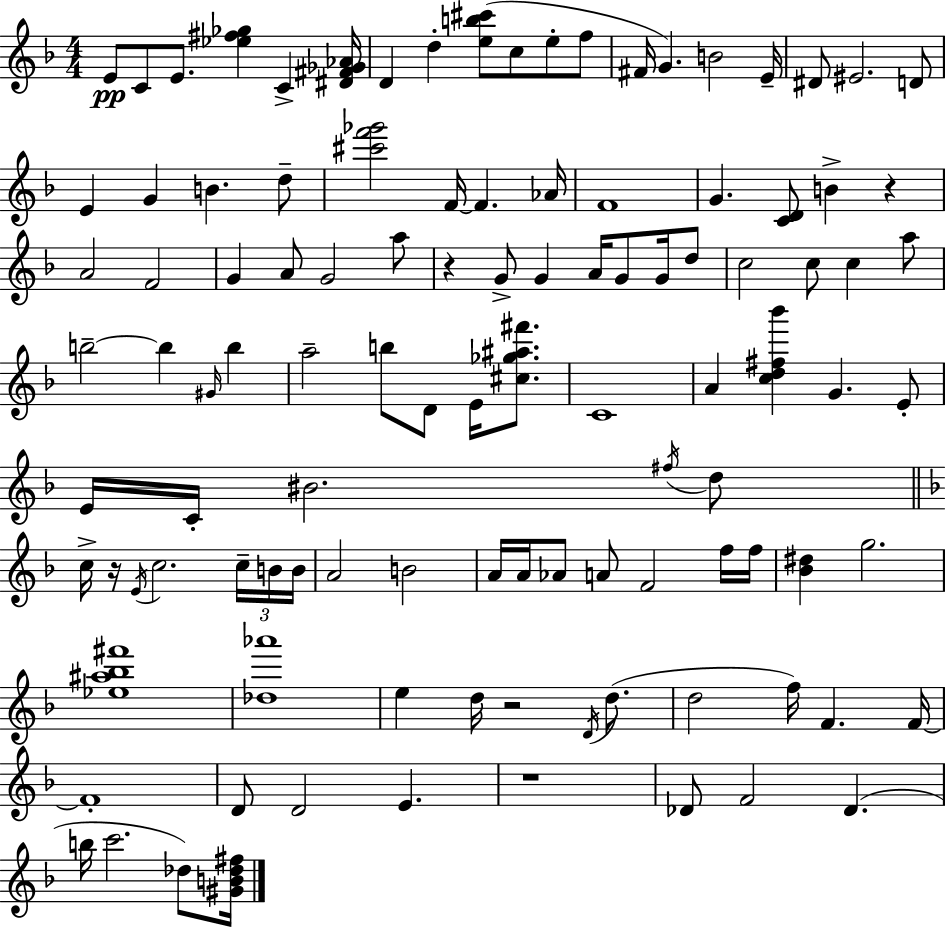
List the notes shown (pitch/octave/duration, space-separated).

E4/e C4/e E4/e. [Eb5,F#5,Gb5]/q C4/q [D#4,F#4,Gb4,Ab4]/s D4/q D5/q [E5,B5,C#6]/e C5/e E5/e F5/e F#4/s G4/q. B4/h E4/s D#4/e E#4/h. D4/e E4/q G4/q B4/q. D5/e [C#6,F6,Gb6]/h F4/s F4/q. Ab4/s F4/w G4/q. [C4,D4]/e B4/q R/q A4/h F4/h G4/q A4/e G4/h A5/e R/q G4/e G4/q A4/s G4/e G4/s D5/e C5/h C5/e C5/q A5/e B5/h B5/q {G#4/s} B5/q A5/h B5/e D4/e E4/s [C#5,Gb5,A#5,F#6]/e. C4/w A4/q [C5,D5,F#5,Bb6]/q G4/q. E4/e E4/s C4/s B#4/h. {F#5/s} D5/e C5/s R/s {E4/s} C5/h. 3(C5/s B4/s B4/s) A4/h B4/h A4/s A4/s Ab4/e A4/e F4/h F5/s F5/s [Bb4,D#5]/q G5/h. [Eb5,A#5,Bb5,F#6]/w [Db5,Ab6]/w E5/q D5/s R/h {D4/s} D5/e. D5/h F5/s F4/q. F4/s F4/w D4/e D4/h E4/q. R/w Db4/e F4/h Db4/q. B5/s C6/h. Db5/e [G#4,B4,Db5,F#5]/s